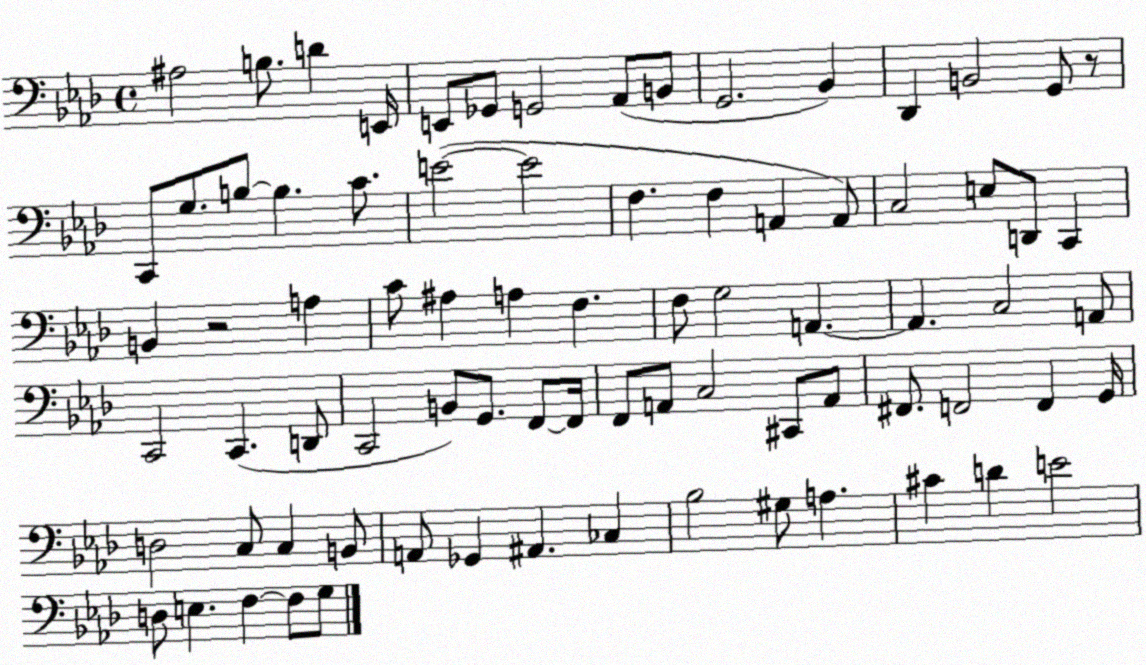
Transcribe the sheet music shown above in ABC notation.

X:1
T:
M:C
L:1/8
K:Ab clef=bass
^A,4 =B,3/2 =D2 =E,,/2 | =E,, _G,, =G,,4 (A,, =B,, | G,,6 B,,2) | D,,2 =B,,4 G,, z |
C,, G,3/2 =B,- =B,3 C3/2 | (=E4- =E4 | F,3 F,2 =A,,2 =A,,) | C,4 =E, =D,, C,,2 |
=B,,2 z4 =A,2 | C ^A,2 =A,2 F,3 | F, G,4 =A,,3- | =A,,3 C,4 =A,, |
C,,4 (C,,3 =D,, | C,,4 =B,,) G,,3/2 F,,- F,,/2 | F,, =A,, C,4 ^C,, =A,, | ^F,,3/2 =F,,4 =F,,2 G,,/2 |
=D,4 C, C,2 =B,, | =A,, _G,,2 ^A,,3 _C,2 | B,4 ^G, =A,3 | ^C2 =D2 =E4 |
=D, =E,3 F,2- F, G, |]